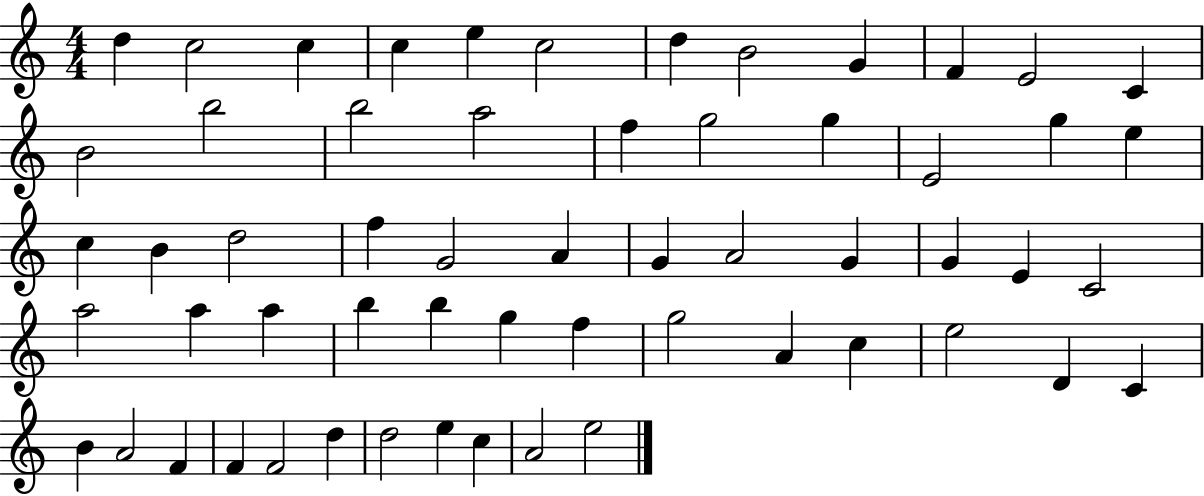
{
  \clef treble
  \numericTimeSignature
  \time 4/4
  \key c \major
  d''4 c''2 c''4 | c''4 e''4 c''2 | d''4 b'2 g'4 | f'4 e'2 c'4 | \break b'2 b''2 | b''2 a''2 | f''4 g''2 g''4 | e'2 g''4 e''4 | \break c''4 b'4 d''2 | f''4 g'2 a'4 | g'4 a'2 g'4 | g'4 e'4 c'2 | \break a''2 a''4 a''4 | b''4 b''4 g''4 f''4 | g''2 a'4 c''4 | e''2 d'4 c'4 | \break b'4 a'2 f'4 | f'4 f'2 d''4 | d''2 e''4 c''4 | a'2 e''2 | \break \bar "|."
}